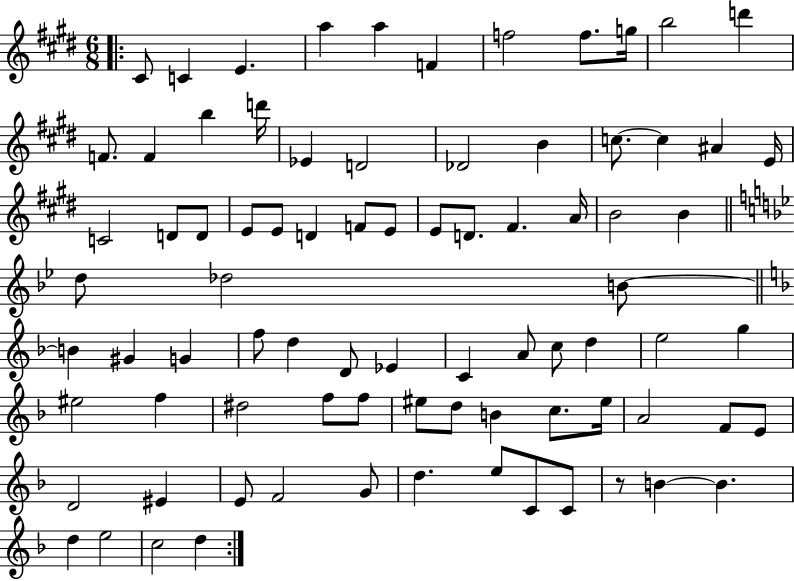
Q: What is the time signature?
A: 6/8